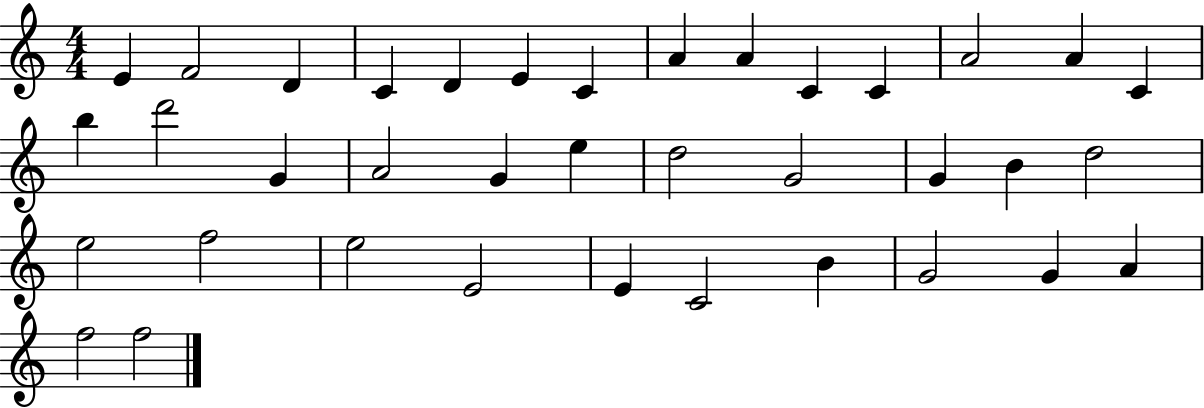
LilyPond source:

{
  \clef treble
  \numericTimeSignature
  \time 4/4
  \key c \major
  e'4 f'2 d'4 | c'4 d'4 e'4 c'4 | a'4 a'4 c'4 c'4 | a'2 a'4 c'4 | \break b''4 d'''2 g'4 | a'2 g'4 e''4 | d''2 g'2 | g'4 b'4 d''2 | \break e''2 f''2 | e''2 e'2 | e'4 c'2 b'4 | g'2 g'4 a'4 | \break f''2 f''2 | \bar "|."
}